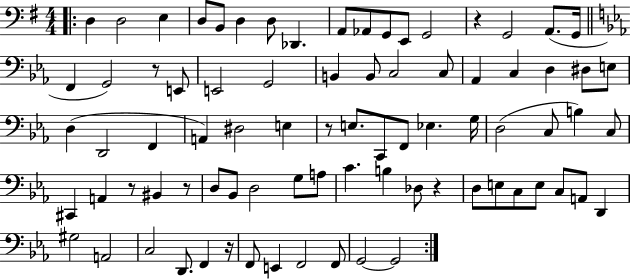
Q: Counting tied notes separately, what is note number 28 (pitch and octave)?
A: D3